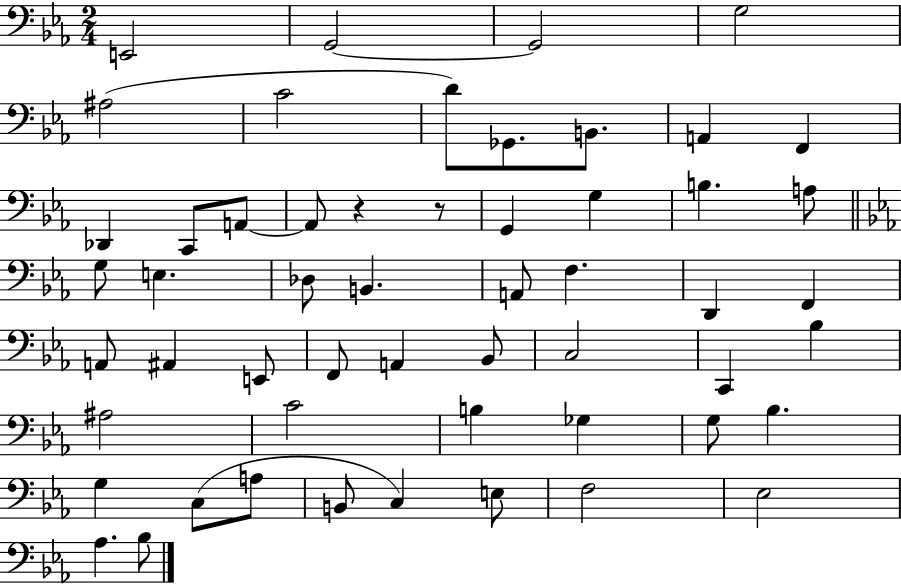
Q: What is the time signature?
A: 2/4